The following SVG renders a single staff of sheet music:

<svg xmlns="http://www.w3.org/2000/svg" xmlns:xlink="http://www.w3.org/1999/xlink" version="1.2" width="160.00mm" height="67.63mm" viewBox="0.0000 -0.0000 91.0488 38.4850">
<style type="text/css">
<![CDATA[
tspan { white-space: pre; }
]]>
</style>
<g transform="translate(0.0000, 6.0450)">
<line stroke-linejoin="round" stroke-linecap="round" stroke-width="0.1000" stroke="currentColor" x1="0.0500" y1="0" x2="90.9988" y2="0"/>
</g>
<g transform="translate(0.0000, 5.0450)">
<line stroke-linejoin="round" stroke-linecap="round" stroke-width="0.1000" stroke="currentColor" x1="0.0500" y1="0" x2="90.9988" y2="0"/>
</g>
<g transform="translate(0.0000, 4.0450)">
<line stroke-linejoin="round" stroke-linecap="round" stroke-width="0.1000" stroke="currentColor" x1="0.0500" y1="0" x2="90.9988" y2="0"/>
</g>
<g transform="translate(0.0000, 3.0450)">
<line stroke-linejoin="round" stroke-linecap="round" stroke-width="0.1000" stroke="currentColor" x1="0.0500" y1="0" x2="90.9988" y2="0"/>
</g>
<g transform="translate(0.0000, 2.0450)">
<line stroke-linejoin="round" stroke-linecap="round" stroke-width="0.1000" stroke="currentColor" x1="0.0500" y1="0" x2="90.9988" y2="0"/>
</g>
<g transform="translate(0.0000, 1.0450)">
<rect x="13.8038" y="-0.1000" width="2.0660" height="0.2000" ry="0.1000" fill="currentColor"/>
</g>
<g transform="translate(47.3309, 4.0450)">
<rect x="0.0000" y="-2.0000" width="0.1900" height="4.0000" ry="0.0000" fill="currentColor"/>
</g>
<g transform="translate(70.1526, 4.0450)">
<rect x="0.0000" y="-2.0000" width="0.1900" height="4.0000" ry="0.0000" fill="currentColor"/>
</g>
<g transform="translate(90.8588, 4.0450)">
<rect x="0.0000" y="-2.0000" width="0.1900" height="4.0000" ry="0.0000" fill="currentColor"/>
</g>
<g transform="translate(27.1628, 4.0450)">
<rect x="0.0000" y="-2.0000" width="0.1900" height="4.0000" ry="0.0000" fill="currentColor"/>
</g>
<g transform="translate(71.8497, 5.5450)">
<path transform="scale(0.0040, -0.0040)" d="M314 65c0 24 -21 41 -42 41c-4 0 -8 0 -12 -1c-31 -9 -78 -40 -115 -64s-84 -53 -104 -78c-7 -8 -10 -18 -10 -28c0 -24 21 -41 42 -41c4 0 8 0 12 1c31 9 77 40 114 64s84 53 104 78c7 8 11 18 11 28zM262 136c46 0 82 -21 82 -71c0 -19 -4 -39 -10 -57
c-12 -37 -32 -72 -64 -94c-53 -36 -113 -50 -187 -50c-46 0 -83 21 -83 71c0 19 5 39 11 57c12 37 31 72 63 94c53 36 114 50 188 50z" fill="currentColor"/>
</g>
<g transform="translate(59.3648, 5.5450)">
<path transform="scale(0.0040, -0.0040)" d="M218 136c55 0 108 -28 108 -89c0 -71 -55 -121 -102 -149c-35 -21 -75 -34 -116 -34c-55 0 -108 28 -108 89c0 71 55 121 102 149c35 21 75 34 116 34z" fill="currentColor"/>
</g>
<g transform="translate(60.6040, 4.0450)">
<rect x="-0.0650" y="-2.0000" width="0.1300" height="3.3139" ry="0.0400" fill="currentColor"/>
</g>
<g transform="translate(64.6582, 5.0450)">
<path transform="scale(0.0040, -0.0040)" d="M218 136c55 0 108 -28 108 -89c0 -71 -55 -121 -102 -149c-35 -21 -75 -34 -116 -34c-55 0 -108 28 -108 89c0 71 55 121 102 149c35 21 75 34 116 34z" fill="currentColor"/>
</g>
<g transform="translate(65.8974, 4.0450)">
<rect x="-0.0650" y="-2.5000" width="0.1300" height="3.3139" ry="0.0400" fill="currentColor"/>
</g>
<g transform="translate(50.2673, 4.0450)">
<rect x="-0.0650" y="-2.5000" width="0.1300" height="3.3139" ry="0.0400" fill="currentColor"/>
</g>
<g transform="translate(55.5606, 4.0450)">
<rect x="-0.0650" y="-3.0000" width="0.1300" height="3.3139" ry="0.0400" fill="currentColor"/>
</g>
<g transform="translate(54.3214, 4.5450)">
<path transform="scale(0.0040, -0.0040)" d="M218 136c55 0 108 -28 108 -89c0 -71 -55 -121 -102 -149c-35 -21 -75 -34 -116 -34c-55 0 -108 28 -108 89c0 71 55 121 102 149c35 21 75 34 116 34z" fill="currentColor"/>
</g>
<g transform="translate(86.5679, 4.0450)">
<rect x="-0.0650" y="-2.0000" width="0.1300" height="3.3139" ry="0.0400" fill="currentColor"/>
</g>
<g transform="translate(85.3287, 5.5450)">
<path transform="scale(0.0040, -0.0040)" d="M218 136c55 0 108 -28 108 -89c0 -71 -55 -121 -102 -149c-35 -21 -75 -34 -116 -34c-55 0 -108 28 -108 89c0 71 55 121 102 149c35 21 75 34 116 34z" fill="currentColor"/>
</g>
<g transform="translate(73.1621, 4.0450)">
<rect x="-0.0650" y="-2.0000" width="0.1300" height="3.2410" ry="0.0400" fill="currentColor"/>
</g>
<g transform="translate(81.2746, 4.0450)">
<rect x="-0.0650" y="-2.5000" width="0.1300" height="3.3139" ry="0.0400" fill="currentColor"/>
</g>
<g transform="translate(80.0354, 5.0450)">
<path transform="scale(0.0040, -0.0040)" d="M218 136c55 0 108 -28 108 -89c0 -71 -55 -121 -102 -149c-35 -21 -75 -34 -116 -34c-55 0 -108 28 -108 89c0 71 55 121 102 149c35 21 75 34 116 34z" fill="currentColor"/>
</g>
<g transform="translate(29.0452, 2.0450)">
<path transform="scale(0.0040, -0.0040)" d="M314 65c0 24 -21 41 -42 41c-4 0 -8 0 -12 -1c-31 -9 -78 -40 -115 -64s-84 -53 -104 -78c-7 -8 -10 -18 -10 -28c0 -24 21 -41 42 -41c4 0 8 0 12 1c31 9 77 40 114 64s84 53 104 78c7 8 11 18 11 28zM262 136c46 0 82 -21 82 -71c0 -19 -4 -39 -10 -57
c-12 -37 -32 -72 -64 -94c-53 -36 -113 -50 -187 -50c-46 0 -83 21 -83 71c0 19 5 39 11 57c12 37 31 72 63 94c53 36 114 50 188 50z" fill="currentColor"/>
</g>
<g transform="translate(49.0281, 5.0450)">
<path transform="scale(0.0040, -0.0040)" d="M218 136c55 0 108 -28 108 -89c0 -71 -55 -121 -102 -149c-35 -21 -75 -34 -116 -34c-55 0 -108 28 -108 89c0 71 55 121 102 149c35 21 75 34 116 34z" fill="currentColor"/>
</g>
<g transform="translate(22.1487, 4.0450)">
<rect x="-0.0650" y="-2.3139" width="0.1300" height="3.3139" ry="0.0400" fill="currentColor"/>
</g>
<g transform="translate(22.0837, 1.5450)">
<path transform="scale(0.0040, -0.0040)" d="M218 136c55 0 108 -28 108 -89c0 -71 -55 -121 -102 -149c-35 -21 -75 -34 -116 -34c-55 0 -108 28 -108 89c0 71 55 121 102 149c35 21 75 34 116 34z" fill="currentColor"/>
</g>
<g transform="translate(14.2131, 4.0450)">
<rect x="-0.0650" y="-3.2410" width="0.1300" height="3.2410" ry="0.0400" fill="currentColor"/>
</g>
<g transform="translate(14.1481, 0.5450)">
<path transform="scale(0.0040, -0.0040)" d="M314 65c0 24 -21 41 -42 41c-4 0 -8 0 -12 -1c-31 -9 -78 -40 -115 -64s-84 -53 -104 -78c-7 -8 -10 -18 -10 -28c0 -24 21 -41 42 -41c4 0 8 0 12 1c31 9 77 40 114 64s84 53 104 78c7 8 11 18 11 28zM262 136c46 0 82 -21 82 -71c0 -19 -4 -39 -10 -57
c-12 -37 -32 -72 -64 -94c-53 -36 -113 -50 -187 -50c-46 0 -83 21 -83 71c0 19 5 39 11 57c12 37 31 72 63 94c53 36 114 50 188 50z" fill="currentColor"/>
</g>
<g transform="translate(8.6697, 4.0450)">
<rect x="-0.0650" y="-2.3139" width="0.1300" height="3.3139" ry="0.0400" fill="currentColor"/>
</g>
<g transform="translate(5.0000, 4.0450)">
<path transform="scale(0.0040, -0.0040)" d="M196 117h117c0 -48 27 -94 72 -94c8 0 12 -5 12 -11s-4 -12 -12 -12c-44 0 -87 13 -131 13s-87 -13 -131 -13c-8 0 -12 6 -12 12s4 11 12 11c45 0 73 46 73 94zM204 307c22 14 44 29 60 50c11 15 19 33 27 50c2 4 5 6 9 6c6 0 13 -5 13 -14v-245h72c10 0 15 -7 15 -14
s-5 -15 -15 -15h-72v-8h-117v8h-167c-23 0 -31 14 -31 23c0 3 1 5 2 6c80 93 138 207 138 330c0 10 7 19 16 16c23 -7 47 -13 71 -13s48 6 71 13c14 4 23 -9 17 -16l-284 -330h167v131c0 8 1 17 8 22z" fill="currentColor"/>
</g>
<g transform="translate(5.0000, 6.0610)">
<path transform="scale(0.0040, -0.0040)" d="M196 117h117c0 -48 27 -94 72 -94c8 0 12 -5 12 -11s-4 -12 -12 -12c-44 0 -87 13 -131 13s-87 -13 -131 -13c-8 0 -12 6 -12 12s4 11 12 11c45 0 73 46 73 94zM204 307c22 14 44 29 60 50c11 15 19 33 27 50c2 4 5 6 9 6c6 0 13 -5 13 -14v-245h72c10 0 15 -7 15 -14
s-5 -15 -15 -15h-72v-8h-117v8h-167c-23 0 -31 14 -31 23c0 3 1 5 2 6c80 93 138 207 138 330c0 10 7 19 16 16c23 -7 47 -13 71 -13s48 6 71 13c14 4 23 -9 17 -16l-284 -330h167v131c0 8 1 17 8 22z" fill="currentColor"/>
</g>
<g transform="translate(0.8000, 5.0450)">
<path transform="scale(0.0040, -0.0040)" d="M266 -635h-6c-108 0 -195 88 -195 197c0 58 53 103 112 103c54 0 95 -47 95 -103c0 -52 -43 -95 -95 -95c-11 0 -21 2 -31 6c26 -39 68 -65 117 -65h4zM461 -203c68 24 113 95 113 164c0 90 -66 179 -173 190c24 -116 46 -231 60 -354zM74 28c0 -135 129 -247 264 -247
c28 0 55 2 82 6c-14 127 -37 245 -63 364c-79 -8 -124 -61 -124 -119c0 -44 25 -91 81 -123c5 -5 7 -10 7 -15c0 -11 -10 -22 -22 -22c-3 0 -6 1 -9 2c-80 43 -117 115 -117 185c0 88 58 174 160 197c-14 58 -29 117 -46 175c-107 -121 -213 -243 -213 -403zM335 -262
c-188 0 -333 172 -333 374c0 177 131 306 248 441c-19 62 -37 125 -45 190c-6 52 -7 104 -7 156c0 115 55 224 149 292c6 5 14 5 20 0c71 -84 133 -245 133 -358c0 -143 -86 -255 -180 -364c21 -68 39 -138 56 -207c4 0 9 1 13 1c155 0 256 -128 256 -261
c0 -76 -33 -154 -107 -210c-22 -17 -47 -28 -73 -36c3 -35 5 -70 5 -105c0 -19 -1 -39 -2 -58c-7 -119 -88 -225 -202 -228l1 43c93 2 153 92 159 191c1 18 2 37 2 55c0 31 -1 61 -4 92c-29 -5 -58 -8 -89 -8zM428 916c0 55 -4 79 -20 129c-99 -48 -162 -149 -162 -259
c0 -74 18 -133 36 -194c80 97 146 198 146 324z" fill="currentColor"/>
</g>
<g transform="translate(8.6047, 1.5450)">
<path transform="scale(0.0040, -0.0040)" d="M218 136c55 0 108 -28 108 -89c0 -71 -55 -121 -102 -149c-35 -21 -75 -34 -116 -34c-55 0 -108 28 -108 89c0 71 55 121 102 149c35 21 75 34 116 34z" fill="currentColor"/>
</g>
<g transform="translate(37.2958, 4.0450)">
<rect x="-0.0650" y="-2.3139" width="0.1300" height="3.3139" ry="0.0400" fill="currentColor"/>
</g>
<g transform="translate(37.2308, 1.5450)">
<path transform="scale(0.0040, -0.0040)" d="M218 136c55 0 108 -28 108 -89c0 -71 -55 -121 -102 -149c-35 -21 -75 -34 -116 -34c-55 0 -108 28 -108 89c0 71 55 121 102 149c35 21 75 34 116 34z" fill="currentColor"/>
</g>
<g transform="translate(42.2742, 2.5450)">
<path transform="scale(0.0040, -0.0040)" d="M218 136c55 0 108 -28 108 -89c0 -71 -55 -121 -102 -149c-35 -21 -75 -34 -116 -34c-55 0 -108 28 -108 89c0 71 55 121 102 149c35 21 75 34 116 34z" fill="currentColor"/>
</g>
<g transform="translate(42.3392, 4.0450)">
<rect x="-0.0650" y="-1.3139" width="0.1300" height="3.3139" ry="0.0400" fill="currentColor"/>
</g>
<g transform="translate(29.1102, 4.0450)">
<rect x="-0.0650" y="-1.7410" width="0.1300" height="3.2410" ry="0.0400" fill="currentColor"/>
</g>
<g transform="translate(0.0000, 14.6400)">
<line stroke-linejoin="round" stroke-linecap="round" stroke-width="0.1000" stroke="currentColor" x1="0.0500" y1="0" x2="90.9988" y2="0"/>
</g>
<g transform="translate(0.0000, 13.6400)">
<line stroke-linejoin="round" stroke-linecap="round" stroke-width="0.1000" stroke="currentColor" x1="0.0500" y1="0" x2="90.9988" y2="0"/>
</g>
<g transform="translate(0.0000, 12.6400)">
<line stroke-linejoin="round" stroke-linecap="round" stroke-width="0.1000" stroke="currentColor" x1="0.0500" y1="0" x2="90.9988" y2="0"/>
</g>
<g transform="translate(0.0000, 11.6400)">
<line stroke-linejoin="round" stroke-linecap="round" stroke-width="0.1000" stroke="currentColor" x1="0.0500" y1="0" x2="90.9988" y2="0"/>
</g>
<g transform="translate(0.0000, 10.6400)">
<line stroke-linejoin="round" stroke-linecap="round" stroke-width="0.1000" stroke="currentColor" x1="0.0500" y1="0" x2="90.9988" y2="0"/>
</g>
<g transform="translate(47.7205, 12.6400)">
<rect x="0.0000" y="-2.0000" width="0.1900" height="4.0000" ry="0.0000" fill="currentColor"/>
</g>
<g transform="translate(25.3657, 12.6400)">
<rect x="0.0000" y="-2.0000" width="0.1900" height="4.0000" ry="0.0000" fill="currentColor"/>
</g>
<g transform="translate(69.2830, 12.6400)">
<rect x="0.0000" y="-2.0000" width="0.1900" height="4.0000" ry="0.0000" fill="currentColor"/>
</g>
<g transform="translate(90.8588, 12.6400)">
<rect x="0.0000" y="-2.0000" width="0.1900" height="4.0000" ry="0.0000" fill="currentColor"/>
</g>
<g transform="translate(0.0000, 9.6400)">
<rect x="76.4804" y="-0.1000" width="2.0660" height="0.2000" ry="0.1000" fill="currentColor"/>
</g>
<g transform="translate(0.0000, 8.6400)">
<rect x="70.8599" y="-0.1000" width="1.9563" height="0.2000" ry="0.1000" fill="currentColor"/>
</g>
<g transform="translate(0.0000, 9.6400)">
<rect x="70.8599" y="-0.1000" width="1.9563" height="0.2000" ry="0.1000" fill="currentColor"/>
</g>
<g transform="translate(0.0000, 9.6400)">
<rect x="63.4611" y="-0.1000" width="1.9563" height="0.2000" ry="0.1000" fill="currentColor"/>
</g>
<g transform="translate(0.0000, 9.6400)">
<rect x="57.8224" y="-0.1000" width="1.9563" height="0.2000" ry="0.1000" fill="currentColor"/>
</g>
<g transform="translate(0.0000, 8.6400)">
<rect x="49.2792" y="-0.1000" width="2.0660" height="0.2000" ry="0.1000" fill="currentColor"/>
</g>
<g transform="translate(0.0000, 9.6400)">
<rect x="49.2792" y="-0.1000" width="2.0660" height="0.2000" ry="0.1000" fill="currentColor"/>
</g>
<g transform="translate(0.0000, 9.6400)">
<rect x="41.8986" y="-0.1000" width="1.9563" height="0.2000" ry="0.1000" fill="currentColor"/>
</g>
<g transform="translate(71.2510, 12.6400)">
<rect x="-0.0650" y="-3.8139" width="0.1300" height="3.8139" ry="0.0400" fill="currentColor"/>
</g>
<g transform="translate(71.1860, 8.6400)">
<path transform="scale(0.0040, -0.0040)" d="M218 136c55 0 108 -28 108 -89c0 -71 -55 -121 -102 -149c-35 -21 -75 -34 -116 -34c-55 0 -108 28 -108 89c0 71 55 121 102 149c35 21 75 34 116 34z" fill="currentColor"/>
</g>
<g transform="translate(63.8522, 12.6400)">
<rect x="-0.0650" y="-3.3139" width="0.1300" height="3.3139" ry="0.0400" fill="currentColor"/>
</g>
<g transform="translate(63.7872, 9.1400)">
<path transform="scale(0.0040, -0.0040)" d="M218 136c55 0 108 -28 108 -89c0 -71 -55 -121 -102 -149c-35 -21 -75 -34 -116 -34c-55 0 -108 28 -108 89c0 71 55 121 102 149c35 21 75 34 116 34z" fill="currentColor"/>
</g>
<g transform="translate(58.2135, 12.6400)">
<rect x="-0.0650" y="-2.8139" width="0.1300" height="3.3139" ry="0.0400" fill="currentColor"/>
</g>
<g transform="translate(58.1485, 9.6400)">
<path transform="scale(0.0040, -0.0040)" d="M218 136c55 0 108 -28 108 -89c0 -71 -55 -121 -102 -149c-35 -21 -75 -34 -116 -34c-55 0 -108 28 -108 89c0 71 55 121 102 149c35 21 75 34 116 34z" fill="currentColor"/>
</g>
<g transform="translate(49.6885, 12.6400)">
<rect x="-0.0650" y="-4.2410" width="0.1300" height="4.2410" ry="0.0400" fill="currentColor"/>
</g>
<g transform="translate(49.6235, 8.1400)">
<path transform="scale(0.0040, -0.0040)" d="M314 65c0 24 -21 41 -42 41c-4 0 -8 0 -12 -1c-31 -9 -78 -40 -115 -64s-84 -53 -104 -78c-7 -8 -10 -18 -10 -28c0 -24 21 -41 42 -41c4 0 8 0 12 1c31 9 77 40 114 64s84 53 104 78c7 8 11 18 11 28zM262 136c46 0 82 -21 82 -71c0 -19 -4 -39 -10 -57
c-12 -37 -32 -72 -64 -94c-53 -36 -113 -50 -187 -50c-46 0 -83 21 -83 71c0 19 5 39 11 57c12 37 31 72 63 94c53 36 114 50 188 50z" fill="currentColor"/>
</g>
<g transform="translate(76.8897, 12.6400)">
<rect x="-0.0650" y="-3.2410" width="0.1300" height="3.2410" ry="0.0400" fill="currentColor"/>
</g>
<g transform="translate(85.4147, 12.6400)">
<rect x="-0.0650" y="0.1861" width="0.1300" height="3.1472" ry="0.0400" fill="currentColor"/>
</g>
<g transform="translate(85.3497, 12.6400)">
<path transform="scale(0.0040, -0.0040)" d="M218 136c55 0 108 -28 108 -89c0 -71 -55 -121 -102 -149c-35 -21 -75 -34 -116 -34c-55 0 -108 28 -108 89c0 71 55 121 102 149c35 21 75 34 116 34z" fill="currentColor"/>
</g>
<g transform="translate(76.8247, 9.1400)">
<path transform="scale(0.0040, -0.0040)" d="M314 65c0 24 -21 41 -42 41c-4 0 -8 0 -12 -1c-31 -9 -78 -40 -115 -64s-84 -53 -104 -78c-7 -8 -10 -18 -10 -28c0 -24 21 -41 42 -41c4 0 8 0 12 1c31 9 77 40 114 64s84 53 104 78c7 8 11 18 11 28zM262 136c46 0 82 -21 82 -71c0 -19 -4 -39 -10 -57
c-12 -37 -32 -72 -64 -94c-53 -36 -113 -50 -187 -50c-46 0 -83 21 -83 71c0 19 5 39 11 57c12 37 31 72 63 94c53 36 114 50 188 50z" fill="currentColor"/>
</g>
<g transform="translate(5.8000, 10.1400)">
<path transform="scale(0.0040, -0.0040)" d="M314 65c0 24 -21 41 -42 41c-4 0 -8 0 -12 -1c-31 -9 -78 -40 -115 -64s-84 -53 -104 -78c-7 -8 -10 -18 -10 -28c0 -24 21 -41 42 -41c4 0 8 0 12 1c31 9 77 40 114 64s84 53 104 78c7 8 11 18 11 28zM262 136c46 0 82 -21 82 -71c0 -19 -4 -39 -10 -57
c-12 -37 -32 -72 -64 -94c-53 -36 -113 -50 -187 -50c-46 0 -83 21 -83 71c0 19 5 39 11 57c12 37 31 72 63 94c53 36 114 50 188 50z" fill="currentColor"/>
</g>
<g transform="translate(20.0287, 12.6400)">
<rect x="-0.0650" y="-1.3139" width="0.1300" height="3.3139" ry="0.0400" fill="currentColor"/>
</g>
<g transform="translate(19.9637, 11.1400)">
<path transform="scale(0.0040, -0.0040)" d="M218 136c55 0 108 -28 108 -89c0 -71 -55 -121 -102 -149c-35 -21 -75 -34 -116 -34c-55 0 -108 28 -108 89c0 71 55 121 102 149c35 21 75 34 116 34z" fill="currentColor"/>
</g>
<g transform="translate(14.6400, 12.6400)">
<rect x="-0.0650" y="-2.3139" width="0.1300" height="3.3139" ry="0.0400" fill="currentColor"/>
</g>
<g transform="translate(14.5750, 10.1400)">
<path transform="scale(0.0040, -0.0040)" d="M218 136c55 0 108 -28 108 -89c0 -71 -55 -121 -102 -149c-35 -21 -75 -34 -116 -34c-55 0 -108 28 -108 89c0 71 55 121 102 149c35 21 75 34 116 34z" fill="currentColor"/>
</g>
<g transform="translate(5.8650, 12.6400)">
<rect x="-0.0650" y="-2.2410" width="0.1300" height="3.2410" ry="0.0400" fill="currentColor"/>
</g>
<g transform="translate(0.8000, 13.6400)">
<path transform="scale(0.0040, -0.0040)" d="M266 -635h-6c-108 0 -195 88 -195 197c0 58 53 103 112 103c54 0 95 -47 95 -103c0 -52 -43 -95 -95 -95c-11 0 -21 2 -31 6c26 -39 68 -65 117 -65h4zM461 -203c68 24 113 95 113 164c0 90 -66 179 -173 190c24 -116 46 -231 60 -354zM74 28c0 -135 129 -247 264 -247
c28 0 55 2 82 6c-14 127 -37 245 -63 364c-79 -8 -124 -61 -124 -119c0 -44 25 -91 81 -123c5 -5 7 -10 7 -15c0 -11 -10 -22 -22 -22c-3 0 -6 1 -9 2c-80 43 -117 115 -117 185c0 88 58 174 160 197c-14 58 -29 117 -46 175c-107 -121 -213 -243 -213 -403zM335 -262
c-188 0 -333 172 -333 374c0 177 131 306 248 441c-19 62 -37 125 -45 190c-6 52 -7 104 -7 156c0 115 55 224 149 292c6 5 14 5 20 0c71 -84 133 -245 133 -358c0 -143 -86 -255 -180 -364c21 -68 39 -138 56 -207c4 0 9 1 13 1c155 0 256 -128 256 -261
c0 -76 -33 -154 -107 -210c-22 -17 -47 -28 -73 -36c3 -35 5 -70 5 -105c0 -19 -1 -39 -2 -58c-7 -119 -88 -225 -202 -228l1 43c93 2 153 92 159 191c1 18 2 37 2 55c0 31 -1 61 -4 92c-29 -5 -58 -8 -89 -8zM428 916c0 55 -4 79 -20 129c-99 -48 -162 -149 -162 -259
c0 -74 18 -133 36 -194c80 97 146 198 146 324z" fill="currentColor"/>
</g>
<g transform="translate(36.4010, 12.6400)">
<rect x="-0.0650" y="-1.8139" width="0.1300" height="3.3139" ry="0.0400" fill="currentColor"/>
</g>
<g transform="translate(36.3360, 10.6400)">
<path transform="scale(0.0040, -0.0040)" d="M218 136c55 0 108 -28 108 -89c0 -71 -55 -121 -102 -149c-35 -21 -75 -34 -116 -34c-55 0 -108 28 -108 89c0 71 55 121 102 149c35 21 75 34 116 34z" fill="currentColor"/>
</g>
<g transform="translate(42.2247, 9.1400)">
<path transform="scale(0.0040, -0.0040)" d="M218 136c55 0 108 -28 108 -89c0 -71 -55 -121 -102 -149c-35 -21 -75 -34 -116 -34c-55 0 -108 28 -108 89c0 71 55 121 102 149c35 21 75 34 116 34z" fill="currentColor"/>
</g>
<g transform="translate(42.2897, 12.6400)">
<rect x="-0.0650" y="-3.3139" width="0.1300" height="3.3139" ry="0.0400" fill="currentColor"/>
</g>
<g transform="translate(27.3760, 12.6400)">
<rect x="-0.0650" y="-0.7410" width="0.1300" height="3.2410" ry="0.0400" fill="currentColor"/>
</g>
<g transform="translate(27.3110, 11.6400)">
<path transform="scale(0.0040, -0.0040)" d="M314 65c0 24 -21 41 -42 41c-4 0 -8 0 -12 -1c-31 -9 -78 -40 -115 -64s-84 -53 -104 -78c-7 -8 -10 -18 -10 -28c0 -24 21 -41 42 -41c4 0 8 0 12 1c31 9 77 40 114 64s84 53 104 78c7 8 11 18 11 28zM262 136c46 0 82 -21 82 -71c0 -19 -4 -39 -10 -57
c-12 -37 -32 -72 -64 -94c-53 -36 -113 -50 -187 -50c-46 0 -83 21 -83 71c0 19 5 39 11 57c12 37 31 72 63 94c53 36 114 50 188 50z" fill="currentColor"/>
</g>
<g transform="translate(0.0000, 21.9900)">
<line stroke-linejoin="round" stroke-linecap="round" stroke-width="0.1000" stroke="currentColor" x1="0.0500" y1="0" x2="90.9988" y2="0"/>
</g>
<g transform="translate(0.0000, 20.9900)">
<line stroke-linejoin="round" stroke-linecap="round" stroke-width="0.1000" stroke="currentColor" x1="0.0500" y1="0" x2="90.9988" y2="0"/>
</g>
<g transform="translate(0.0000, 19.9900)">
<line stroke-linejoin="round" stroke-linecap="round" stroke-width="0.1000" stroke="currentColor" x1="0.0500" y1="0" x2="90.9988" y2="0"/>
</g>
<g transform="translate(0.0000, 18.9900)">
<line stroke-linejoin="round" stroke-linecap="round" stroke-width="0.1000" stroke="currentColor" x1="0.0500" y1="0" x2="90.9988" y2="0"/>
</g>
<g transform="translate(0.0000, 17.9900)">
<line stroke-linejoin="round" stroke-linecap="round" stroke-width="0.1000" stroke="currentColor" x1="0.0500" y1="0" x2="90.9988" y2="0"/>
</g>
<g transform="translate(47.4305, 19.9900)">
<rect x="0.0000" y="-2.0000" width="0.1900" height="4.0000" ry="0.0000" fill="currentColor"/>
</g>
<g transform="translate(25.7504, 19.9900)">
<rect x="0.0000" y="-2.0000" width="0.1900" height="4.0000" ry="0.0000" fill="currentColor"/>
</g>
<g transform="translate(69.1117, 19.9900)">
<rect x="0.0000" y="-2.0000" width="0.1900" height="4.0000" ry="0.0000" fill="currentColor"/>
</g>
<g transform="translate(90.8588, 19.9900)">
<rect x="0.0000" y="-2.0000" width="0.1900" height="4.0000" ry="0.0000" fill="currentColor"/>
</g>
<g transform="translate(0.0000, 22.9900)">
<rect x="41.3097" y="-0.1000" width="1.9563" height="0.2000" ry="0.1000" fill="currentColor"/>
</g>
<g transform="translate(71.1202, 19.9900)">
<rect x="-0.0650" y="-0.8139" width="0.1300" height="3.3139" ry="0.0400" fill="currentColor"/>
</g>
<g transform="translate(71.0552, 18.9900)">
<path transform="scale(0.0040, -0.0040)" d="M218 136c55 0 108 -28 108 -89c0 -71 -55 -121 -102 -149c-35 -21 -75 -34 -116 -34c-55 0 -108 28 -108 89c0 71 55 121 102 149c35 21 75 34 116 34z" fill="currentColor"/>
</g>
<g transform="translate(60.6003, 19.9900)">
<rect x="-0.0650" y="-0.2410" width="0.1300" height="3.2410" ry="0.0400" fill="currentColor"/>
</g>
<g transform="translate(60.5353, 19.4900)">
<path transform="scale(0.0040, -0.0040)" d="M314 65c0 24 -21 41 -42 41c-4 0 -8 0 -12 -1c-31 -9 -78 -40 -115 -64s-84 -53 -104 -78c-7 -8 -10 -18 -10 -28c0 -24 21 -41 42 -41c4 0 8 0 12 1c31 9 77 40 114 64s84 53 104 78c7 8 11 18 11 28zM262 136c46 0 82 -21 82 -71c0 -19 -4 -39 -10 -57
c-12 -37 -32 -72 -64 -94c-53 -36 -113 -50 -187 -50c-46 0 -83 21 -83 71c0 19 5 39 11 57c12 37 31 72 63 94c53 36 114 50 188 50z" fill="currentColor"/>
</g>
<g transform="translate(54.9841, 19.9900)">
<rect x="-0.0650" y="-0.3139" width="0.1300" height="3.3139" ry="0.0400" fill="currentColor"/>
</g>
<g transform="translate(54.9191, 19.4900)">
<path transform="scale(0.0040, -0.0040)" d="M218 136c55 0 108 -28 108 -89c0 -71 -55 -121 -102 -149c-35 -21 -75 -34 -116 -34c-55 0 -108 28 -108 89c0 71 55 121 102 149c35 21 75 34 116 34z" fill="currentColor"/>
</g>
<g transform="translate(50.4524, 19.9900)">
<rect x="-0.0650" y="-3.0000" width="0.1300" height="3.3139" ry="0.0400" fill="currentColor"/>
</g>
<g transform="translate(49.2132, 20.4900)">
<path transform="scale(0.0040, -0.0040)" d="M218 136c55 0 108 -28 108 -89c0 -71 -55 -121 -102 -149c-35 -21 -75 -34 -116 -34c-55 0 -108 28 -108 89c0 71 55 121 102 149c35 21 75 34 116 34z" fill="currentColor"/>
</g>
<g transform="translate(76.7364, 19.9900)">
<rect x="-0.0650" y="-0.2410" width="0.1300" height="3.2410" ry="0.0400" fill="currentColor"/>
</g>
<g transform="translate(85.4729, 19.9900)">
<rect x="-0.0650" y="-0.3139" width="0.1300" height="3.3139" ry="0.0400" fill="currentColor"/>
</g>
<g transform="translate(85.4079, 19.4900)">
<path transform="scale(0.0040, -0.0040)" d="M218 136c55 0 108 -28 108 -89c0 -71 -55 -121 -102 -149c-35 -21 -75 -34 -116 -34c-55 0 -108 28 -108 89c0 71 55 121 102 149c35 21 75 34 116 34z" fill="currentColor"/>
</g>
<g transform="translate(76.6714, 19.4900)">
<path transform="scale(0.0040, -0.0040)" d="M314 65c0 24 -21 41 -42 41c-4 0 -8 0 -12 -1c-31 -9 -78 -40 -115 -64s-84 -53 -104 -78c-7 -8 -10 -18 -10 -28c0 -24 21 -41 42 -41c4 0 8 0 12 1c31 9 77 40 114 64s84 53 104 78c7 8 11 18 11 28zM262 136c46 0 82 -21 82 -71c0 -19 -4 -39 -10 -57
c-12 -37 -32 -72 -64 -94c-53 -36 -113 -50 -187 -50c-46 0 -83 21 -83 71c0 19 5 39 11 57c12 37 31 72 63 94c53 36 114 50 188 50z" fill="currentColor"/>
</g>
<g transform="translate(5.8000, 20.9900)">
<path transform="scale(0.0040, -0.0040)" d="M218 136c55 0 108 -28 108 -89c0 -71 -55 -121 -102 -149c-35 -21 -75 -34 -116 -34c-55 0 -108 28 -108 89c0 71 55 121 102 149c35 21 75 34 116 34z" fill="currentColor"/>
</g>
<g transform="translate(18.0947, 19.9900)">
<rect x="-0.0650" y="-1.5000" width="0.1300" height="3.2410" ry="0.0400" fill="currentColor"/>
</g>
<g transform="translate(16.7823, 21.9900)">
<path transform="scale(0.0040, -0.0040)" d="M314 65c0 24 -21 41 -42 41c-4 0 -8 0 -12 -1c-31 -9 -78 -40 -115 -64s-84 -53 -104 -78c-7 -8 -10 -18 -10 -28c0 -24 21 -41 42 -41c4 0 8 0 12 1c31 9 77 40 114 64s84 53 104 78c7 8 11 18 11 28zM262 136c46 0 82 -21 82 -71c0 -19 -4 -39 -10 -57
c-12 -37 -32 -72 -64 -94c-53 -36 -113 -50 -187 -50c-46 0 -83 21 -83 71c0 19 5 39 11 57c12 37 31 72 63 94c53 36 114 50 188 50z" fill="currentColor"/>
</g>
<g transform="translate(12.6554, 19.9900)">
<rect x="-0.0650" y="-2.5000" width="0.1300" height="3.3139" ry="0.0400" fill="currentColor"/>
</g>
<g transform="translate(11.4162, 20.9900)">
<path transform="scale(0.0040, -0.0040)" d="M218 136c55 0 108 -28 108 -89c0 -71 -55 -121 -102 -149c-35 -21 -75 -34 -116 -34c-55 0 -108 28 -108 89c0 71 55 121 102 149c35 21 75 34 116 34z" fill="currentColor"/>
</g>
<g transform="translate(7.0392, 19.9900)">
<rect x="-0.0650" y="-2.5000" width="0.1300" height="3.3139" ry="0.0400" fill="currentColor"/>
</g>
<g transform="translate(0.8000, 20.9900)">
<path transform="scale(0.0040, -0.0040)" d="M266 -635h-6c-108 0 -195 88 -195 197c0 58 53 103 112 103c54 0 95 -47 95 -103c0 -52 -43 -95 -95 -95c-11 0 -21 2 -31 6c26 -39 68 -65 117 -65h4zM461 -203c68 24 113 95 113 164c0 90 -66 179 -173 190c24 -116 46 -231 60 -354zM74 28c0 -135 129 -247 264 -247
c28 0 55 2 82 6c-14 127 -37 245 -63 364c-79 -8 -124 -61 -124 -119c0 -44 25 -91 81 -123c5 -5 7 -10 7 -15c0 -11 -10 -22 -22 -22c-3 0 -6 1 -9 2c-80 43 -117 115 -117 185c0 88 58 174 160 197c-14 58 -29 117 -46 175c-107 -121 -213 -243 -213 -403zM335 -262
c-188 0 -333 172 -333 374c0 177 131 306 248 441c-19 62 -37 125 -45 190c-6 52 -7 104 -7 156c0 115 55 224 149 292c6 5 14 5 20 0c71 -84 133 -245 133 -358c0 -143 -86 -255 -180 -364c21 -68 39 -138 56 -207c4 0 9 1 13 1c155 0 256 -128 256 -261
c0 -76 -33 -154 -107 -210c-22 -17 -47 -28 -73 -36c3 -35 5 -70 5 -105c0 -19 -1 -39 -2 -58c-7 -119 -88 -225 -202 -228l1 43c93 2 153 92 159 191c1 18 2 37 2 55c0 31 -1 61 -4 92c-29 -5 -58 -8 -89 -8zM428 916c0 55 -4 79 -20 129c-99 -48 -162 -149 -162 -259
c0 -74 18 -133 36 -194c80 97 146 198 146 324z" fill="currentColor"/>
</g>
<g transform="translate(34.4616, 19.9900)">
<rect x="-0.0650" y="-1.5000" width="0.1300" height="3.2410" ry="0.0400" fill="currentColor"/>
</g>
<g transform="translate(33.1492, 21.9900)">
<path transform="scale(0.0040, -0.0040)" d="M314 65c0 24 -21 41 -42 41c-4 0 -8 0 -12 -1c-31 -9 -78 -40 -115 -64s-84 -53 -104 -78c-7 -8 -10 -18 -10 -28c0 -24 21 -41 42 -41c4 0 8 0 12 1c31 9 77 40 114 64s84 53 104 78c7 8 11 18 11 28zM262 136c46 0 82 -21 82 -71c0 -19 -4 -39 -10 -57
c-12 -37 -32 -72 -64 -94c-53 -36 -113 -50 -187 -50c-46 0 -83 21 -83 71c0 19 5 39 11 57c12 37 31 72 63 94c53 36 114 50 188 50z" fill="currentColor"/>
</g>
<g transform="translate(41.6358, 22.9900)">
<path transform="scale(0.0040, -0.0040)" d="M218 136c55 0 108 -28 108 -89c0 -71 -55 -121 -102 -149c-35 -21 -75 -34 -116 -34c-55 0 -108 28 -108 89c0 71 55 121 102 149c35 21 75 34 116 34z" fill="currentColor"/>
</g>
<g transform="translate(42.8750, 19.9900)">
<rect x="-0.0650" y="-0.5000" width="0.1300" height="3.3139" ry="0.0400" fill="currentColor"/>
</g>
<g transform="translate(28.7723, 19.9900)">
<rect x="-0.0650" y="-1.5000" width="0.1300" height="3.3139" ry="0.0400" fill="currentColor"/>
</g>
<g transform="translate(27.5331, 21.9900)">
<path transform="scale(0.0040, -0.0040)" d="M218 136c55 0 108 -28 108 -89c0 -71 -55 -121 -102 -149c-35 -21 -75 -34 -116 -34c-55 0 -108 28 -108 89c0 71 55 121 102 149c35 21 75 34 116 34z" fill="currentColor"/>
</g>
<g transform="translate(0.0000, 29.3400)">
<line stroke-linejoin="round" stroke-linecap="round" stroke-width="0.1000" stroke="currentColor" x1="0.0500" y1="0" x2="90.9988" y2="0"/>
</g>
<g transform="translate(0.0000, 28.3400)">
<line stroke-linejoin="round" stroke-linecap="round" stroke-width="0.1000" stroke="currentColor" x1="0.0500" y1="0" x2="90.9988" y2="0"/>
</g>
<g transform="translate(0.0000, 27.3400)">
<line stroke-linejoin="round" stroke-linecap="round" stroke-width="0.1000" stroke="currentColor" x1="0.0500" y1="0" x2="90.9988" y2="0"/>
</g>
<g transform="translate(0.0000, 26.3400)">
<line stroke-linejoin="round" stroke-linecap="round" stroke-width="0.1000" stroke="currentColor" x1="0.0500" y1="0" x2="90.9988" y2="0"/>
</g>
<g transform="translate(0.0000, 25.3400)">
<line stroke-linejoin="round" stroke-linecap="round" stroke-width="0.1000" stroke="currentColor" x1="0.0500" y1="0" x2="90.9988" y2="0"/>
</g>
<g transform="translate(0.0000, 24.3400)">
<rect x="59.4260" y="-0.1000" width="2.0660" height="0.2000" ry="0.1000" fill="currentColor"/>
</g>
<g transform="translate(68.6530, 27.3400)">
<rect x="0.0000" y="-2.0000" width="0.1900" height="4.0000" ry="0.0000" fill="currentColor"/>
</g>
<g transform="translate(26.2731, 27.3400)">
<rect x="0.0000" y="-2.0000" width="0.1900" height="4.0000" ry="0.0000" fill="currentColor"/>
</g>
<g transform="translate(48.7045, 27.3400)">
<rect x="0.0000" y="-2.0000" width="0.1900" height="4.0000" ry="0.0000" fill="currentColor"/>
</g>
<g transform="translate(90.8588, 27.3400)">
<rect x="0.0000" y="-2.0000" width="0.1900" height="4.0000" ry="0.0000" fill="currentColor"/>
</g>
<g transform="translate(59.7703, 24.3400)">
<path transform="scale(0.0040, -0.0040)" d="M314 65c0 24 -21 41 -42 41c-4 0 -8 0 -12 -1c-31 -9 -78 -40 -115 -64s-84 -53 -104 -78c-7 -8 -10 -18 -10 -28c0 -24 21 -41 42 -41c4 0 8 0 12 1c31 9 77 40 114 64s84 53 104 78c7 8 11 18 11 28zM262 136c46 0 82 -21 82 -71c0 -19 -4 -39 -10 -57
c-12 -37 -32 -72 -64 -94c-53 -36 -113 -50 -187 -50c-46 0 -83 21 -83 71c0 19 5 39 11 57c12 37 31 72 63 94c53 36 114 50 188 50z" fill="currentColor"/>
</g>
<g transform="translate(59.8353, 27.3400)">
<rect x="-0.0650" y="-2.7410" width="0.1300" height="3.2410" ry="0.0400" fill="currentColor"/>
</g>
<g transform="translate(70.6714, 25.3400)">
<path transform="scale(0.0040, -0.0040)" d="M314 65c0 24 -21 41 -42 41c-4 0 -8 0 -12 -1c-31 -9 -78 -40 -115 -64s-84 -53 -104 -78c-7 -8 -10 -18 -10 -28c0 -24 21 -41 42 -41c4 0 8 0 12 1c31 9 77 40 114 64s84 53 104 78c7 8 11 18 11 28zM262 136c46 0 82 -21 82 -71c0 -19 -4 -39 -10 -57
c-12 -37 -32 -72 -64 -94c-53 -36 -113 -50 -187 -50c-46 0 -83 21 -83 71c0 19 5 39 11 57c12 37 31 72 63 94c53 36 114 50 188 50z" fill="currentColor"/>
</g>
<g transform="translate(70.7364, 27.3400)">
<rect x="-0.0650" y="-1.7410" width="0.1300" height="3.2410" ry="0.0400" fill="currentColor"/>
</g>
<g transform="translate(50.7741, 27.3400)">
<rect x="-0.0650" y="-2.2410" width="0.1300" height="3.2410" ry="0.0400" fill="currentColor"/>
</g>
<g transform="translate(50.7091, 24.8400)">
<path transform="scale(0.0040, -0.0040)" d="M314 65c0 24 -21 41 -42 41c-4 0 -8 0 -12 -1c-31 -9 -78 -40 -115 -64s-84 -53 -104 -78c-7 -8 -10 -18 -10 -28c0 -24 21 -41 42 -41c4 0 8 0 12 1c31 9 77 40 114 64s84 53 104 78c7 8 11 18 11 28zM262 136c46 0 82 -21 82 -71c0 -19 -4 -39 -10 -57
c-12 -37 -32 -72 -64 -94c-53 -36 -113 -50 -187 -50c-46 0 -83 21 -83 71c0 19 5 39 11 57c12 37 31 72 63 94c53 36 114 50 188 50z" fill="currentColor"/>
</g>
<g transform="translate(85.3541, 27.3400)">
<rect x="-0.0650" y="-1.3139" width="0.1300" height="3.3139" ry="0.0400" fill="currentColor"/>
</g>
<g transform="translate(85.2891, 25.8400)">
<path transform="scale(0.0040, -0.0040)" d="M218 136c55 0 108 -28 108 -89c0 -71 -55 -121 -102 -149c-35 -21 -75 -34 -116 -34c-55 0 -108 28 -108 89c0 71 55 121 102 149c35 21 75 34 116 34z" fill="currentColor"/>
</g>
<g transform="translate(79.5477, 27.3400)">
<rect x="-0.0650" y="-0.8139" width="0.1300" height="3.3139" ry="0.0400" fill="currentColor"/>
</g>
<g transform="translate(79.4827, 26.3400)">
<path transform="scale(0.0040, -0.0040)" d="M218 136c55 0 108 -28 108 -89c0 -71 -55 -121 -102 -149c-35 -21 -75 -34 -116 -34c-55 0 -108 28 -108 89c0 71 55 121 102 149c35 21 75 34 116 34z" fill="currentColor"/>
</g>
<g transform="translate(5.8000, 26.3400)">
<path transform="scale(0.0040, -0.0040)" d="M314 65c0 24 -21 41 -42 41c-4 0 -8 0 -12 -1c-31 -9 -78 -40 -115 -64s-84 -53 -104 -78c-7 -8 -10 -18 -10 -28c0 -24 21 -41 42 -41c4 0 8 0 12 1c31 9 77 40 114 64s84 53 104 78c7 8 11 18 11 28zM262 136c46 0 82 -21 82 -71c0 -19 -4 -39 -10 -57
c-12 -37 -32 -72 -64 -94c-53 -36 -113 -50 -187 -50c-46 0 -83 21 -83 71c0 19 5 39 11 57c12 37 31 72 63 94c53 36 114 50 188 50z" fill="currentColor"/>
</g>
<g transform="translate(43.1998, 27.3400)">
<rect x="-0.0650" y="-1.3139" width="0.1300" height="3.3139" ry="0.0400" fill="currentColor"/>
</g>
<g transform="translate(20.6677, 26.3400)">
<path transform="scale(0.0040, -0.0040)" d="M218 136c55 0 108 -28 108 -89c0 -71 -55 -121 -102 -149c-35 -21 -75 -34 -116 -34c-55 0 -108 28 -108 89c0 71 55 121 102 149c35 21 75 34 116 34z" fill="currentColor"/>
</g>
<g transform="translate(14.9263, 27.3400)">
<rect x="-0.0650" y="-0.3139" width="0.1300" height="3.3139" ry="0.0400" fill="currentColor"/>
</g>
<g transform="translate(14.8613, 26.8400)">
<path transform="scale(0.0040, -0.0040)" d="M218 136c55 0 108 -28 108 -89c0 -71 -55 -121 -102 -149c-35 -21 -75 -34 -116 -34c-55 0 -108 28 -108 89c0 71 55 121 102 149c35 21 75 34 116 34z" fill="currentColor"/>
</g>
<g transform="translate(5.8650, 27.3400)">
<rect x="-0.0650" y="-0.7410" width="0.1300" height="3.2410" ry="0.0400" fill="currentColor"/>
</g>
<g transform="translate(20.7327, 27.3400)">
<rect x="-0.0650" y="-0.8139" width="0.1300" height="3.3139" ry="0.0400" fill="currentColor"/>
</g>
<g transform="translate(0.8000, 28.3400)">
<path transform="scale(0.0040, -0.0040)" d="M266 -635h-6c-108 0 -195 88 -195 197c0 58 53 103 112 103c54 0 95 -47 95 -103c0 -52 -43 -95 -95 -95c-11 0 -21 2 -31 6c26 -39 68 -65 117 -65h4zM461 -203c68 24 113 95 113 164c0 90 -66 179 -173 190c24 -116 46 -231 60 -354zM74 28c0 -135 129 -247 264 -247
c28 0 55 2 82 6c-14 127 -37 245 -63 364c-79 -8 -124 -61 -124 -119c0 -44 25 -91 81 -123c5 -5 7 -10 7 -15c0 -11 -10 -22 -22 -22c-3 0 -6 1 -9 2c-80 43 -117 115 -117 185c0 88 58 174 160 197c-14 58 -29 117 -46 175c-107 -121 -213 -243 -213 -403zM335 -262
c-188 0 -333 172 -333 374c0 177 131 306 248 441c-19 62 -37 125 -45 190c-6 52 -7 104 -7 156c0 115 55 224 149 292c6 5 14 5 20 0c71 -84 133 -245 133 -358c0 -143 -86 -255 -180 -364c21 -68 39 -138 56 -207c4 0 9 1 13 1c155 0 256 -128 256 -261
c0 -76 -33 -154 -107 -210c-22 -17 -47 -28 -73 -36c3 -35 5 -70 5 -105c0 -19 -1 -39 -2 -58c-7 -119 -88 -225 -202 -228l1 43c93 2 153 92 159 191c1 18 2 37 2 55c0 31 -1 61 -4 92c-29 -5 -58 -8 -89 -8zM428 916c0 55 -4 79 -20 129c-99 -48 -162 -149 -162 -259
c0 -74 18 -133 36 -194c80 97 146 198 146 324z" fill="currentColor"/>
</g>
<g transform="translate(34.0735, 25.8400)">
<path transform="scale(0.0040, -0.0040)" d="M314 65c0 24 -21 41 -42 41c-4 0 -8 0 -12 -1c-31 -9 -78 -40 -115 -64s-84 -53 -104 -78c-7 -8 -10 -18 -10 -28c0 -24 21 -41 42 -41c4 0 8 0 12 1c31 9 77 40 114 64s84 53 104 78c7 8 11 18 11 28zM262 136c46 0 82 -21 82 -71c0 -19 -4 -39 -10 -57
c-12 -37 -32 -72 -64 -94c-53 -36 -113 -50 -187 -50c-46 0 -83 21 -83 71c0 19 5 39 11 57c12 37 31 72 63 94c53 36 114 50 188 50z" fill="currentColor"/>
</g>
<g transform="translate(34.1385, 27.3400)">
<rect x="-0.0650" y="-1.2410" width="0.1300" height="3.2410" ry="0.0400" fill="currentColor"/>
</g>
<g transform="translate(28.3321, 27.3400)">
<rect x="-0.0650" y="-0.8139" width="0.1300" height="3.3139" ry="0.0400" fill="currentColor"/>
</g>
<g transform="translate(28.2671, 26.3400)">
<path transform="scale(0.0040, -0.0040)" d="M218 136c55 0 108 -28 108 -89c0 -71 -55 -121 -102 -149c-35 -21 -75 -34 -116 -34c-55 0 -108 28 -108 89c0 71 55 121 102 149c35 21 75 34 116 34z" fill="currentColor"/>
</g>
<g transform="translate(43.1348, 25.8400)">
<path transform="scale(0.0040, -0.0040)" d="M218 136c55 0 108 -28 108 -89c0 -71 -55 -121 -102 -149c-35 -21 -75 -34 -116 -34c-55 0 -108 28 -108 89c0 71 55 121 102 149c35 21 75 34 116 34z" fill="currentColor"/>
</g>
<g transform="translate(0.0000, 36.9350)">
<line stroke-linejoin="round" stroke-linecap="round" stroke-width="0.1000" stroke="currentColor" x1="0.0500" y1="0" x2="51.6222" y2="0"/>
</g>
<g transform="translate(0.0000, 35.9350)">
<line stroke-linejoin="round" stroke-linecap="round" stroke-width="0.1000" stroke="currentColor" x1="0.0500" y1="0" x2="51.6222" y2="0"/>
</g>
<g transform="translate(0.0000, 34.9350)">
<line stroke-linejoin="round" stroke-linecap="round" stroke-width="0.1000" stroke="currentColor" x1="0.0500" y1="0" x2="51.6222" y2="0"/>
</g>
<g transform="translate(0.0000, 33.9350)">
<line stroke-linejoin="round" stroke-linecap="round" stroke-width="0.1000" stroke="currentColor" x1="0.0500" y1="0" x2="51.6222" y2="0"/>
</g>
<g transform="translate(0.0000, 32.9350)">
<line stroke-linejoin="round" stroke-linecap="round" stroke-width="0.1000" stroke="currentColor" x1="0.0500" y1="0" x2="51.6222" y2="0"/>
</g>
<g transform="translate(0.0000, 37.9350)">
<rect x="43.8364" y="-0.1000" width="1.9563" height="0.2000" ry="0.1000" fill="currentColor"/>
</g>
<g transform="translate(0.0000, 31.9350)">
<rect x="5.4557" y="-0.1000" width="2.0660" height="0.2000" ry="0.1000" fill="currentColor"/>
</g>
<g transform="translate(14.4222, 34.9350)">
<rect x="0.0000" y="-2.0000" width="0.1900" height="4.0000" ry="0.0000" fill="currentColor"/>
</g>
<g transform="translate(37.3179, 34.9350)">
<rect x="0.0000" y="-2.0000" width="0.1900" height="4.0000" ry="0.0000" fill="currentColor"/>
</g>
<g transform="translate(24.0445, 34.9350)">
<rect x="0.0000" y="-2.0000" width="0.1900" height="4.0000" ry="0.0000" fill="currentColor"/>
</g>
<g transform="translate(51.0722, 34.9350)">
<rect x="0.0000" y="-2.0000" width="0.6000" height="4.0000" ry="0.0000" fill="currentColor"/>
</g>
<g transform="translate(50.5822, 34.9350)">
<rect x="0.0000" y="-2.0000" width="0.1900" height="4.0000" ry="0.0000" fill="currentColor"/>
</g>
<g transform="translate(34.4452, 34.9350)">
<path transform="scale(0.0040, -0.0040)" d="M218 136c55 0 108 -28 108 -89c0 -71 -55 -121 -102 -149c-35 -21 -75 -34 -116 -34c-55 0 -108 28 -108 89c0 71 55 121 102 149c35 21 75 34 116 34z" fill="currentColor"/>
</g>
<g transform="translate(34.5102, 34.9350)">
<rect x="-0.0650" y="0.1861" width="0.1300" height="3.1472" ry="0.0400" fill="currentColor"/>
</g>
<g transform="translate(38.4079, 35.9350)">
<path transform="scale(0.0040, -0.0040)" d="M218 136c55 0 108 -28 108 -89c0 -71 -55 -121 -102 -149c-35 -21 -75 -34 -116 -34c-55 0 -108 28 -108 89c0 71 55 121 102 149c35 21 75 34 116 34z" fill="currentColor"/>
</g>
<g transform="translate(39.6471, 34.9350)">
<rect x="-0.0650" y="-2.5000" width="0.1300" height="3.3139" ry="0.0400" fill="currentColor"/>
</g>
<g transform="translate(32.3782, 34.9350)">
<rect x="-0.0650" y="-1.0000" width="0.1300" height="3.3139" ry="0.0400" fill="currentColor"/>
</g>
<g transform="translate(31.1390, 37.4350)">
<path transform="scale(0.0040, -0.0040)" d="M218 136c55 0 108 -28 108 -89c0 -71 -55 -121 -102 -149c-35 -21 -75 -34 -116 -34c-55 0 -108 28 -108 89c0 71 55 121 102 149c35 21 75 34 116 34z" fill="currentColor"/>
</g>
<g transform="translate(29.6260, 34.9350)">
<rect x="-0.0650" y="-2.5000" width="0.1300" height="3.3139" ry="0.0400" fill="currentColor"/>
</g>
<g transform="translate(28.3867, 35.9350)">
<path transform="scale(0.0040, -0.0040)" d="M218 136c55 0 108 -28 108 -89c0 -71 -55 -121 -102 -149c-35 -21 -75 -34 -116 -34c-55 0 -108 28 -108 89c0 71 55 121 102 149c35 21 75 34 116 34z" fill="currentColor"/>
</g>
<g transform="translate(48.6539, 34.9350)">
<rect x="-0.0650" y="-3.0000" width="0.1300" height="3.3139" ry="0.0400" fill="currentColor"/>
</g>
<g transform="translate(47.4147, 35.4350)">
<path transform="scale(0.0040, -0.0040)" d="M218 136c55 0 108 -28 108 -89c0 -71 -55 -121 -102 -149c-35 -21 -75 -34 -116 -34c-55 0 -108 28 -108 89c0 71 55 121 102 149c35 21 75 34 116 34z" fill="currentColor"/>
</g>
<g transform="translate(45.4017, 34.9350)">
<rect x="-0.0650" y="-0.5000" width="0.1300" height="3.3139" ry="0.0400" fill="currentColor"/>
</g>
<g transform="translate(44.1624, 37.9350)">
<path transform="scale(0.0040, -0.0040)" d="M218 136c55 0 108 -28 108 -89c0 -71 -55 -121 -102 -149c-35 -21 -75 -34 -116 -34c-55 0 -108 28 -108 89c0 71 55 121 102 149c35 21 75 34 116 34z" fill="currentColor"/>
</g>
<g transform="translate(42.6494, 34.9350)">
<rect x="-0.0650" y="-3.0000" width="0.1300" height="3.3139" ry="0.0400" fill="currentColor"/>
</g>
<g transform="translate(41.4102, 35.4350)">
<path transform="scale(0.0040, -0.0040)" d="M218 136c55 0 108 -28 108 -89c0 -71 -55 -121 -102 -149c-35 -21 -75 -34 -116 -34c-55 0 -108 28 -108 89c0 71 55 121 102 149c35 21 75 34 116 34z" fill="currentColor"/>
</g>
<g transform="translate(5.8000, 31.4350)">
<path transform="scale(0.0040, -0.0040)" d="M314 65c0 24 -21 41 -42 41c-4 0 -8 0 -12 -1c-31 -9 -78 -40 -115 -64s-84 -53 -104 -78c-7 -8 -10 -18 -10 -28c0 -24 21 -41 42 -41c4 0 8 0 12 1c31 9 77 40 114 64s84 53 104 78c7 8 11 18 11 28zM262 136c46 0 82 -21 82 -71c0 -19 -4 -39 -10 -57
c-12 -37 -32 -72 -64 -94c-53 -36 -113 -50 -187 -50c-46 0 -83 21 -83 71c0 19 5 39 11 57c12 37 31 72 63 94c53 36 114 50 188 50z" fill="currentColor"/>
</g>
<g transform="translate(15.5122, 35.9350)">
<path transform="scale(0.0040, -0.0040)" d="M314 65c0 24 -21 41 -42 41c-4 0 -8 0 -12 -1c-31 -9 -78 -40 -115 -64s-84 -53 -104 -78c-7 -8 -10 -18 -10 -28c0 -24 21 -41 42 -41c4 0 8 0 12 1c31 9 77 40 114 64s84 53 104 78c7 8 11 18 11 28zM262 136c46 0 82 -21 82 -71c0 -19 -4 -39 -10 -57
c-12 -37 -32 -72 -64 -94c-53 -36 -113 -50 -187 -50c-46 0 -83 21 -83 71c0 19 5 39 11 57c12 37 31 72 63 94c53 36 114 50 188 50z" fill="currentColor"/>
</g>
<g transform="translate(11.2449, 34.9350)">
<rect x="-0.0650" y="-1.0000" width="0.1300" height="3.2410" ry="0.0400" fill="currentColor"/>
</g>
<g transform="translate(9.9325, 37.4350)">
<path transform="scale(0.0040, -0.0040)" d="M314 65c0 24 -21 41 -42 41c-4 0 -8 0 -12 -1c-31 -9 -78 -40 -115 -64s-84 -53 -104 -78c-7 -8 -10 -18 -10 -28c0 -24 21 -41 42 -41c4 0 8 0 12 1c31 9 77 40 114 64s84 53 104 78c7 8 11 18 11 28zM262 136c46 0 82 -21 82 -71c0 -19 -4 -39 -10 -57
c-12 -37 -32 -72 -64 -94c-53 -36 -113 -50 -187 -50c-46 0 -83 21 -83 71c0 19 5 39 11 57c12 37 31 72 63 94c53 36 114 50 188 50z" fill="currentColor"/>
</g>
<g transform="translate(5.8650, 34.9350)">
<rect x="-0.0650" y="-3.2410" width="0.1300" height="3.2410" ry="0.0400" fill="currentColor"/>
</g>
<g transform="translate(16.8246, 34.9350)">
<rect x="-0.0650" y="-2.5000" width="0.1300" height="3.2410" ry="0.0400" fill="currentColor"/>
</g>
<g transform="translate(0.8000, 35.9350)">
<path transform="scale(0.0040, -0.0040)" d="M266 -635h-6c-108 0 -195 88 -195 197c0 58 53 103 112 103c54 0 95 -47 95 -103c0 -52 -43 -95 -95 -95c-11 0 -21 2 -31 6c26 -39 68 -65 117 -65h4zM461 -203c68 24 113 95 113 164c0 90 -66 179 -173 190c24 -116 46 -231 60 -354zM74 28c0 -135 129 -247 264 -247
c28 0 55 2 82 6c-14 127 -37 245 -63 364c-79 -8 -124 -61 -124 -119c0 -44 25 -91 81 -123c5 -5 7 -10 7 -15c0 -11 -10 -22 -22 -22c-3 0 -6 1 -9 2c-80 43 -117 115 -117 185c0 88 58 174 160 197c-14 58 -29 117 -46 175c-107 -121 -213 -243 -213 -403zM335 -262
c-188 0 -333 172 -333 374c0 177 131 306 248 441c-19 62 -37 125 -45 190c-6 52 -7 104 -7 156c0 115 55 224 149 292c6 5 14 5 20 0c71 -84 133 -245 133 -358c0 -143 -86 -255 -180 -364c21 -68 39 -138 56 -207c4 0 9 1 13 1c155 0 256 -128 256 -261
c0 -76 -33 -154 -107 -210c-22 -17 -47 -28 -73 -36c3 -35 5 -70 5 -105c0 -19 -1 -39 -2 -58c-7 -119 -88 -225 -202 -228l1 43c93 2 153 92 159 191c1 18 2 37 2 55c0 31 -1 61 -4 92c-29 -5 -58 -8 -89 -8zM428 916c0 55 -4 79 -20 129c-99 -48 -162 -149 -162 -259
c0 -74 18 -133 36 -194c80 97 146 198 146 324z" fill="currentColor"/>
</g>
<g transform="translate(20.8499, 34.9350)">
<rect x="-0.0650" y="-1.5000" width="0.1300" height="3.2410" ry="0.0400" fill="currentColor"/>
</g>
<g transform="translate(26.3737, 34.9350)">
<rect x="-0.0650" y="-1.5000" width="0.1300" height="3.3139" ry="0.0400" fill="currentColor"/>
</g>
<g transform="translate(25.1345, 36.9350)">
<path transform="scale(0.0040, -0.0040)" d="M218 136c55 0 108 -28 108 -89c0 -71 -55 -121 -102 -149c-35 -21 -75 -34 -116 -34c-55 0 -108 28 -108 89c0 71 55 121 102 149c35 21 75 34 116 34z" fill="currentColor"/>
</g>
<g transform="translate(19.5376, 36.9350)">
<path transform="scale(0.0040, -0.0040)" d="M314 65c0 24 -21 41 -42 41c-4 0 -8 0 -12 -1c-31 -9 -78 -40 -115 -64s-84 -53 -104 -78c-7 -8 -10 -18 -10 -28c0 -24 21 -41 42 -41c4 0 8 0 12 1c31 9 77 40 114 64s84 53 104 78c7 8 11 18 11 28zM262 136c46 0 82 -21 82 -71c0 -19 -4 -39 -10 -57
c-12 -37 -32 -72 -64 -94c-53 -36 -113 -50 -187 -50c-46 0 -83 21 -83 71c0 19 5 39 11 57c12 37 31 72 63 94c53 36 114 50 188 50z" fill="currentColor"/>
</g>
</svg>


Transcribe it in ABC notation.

X:1
T:
M:4/4
L:1/8
K:C
g2 b4 g2 | f4 g2 e2 | G2 A2 F2 G2 | F4 G2 F2 |
g4 g2 e2 | d4 f2 b2 | d'4 a2 b2 | c'2 b4 B2 |
G2 G2 E4 | E2 E4 C2 | A2 c2 c4 | d2 c4 c2 |
d4 c2 d2 | d2 e4 e2 | g4 a4 | f4 d2 e2 |
b4 D4 | G4 E4 | E2 G2 D2 B2 | G2 A2 C2 A2 |]